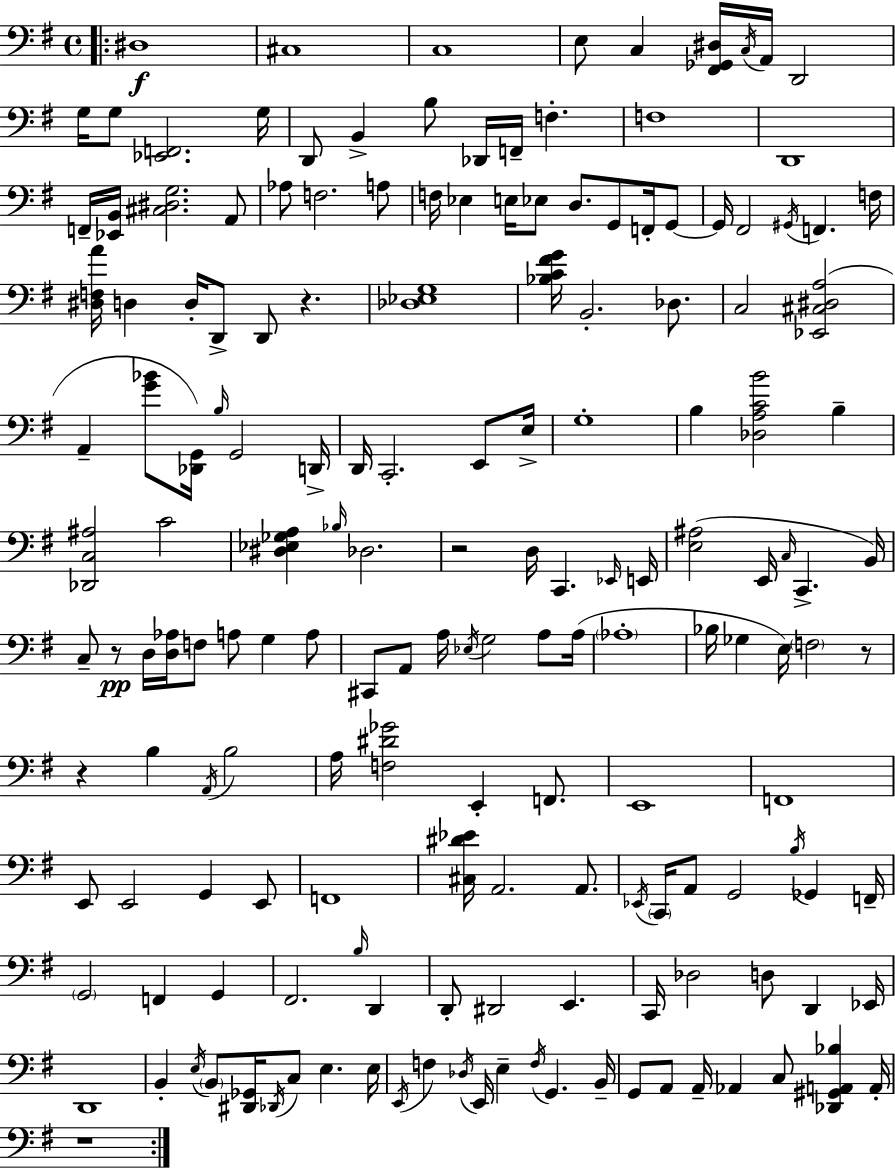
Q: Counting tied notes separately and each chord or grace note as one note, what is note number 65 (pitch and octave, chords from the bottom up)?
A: [Db3,A3,C4,B4]